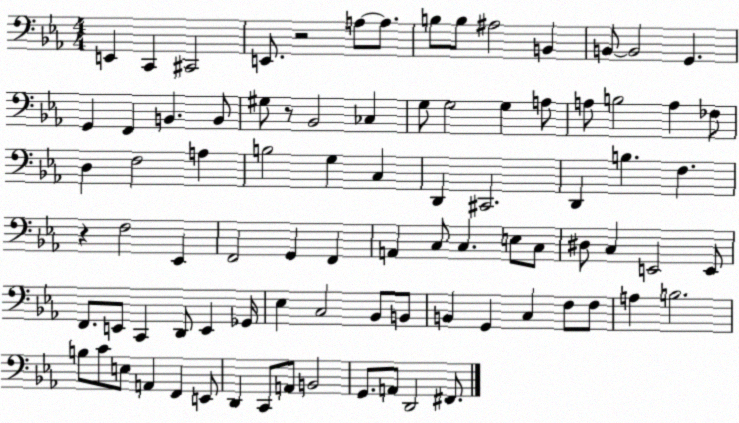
X:1
T:
M:4/4
L:1/8
K:Eb clef=bass
=E,,2 C,,2 ^C,,4 | =E,,3/2 z4 =A,- =A,3/2 | =B, =B, ^A,4 =B,,2 | =B,,- =B,,4 G,,3 |
G,,2 F,,2 =B,,3 =B,, | ^G, z B,,4 _C,2 | G, G,4 G,2 =A, | =A, =B,4 =A,2 _F, |
D,2 F,4 =A,2 | =B,4 G,2 C,2 | D,,2 ^C,,6 | D,,2 =B,3 F,3 |
z2 F,4 E,,2 | F,,4 G,,2 F,,2 | =A,,2 C, C,3 =E, C, | ^D, C,2 =E,,4 =E,, |
F,,3/2 =E,, C,,2 D,, =E,,2 _G,,/2 | E,2 C,4 B,, =B,, | =B,,2 G,,2 C,2 F, F, | =A,2 =B,6 |
=B, C =E, =A,,2 F,,2 =E,, | D,,2 C,, =A,, =B,,4 | G,,3/2 =A,, D,,4 ^F,,3/2 |]